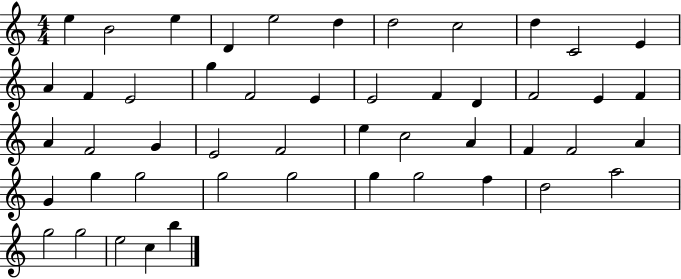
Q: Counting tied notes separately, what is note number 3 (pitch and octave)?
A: E5